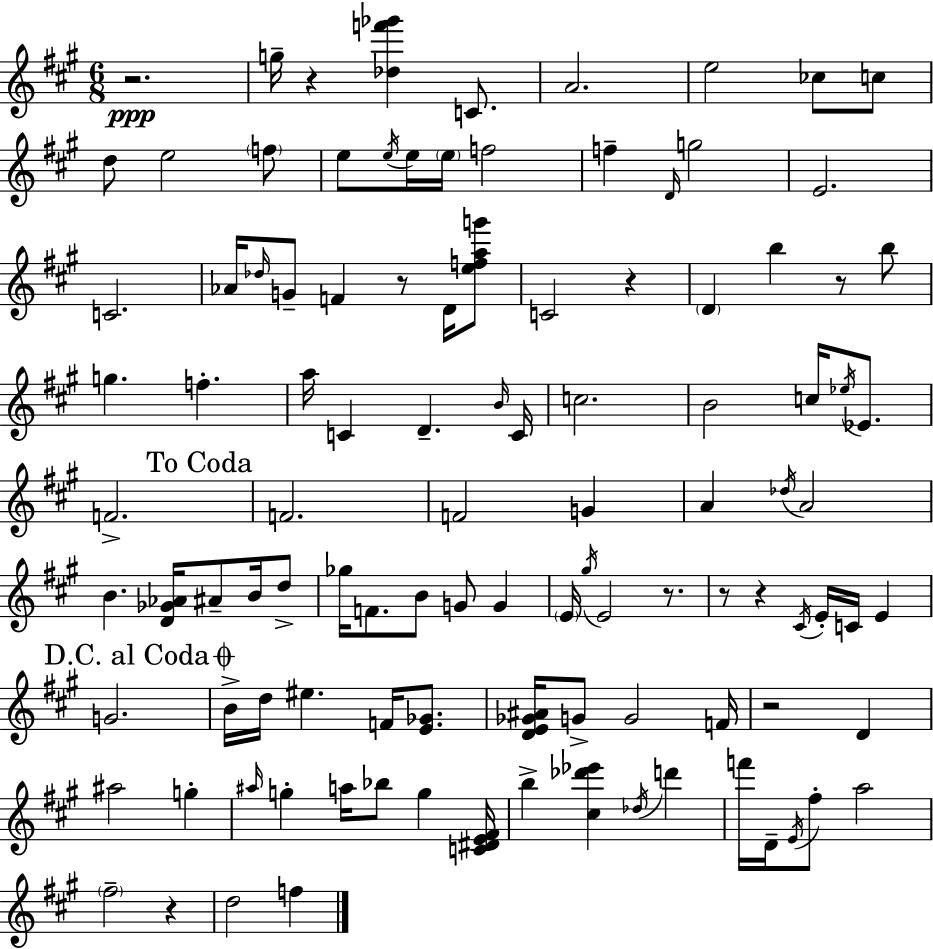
X:1
T:
M:6/8
L:1/8
K:A
!ppp!z6 | !tenuto!=g/2 z2 [_d=f'_g']2 =C3/2 | A6 | e4 _c =c |
d e4 =f | e {/e/2} e/2 e/2 =f4 | !tenuto!=f2 {D/2} =g4 | E6 |
=C6 | _A/2 {_d/2} !tenuto!=G =F2 z =D/2 [e=f=a=g'] | =C4 z2 | D2 b2 z b |
=g3 .=f3 | a/2 =C2 !tenuto!D3 {B/2} =C/2 | =c6 | B4 =c/2 {/_e/2} _E3/2 |
!accent!=F6 "^To Coda"| =F6 | =F4 =G2 | A2 {/_d/2} A4 |
B3 [D_G_A]/2 !tenuto!^A B/2 !accent!d | _g/2 =F3/2 B =G =G2 | E/2 {/g/2} E4 z3/2 | z z2 {/C/2} .E/2 =C/2 E2 |
=G6 "^D.C. al Coda"| !coda!!accent!B/2 d/2 ^e3 =F/2 [=E_G]3/2 | [DE_G^A]/2 !accent!=G =G4 =F/2 | z4 D2 |
^a4 .=g2 | {^a/2} .=g2 =a/2 _b =g2 [=C^DEF]/2 | !accent!b2 [c_d'_e']2 {/_d/2} =d'2 | =f'/2 !tenuto!D/2 {/E/2} .^f a4 |
!tenuto!f4 z2 | d4 =f2 |]